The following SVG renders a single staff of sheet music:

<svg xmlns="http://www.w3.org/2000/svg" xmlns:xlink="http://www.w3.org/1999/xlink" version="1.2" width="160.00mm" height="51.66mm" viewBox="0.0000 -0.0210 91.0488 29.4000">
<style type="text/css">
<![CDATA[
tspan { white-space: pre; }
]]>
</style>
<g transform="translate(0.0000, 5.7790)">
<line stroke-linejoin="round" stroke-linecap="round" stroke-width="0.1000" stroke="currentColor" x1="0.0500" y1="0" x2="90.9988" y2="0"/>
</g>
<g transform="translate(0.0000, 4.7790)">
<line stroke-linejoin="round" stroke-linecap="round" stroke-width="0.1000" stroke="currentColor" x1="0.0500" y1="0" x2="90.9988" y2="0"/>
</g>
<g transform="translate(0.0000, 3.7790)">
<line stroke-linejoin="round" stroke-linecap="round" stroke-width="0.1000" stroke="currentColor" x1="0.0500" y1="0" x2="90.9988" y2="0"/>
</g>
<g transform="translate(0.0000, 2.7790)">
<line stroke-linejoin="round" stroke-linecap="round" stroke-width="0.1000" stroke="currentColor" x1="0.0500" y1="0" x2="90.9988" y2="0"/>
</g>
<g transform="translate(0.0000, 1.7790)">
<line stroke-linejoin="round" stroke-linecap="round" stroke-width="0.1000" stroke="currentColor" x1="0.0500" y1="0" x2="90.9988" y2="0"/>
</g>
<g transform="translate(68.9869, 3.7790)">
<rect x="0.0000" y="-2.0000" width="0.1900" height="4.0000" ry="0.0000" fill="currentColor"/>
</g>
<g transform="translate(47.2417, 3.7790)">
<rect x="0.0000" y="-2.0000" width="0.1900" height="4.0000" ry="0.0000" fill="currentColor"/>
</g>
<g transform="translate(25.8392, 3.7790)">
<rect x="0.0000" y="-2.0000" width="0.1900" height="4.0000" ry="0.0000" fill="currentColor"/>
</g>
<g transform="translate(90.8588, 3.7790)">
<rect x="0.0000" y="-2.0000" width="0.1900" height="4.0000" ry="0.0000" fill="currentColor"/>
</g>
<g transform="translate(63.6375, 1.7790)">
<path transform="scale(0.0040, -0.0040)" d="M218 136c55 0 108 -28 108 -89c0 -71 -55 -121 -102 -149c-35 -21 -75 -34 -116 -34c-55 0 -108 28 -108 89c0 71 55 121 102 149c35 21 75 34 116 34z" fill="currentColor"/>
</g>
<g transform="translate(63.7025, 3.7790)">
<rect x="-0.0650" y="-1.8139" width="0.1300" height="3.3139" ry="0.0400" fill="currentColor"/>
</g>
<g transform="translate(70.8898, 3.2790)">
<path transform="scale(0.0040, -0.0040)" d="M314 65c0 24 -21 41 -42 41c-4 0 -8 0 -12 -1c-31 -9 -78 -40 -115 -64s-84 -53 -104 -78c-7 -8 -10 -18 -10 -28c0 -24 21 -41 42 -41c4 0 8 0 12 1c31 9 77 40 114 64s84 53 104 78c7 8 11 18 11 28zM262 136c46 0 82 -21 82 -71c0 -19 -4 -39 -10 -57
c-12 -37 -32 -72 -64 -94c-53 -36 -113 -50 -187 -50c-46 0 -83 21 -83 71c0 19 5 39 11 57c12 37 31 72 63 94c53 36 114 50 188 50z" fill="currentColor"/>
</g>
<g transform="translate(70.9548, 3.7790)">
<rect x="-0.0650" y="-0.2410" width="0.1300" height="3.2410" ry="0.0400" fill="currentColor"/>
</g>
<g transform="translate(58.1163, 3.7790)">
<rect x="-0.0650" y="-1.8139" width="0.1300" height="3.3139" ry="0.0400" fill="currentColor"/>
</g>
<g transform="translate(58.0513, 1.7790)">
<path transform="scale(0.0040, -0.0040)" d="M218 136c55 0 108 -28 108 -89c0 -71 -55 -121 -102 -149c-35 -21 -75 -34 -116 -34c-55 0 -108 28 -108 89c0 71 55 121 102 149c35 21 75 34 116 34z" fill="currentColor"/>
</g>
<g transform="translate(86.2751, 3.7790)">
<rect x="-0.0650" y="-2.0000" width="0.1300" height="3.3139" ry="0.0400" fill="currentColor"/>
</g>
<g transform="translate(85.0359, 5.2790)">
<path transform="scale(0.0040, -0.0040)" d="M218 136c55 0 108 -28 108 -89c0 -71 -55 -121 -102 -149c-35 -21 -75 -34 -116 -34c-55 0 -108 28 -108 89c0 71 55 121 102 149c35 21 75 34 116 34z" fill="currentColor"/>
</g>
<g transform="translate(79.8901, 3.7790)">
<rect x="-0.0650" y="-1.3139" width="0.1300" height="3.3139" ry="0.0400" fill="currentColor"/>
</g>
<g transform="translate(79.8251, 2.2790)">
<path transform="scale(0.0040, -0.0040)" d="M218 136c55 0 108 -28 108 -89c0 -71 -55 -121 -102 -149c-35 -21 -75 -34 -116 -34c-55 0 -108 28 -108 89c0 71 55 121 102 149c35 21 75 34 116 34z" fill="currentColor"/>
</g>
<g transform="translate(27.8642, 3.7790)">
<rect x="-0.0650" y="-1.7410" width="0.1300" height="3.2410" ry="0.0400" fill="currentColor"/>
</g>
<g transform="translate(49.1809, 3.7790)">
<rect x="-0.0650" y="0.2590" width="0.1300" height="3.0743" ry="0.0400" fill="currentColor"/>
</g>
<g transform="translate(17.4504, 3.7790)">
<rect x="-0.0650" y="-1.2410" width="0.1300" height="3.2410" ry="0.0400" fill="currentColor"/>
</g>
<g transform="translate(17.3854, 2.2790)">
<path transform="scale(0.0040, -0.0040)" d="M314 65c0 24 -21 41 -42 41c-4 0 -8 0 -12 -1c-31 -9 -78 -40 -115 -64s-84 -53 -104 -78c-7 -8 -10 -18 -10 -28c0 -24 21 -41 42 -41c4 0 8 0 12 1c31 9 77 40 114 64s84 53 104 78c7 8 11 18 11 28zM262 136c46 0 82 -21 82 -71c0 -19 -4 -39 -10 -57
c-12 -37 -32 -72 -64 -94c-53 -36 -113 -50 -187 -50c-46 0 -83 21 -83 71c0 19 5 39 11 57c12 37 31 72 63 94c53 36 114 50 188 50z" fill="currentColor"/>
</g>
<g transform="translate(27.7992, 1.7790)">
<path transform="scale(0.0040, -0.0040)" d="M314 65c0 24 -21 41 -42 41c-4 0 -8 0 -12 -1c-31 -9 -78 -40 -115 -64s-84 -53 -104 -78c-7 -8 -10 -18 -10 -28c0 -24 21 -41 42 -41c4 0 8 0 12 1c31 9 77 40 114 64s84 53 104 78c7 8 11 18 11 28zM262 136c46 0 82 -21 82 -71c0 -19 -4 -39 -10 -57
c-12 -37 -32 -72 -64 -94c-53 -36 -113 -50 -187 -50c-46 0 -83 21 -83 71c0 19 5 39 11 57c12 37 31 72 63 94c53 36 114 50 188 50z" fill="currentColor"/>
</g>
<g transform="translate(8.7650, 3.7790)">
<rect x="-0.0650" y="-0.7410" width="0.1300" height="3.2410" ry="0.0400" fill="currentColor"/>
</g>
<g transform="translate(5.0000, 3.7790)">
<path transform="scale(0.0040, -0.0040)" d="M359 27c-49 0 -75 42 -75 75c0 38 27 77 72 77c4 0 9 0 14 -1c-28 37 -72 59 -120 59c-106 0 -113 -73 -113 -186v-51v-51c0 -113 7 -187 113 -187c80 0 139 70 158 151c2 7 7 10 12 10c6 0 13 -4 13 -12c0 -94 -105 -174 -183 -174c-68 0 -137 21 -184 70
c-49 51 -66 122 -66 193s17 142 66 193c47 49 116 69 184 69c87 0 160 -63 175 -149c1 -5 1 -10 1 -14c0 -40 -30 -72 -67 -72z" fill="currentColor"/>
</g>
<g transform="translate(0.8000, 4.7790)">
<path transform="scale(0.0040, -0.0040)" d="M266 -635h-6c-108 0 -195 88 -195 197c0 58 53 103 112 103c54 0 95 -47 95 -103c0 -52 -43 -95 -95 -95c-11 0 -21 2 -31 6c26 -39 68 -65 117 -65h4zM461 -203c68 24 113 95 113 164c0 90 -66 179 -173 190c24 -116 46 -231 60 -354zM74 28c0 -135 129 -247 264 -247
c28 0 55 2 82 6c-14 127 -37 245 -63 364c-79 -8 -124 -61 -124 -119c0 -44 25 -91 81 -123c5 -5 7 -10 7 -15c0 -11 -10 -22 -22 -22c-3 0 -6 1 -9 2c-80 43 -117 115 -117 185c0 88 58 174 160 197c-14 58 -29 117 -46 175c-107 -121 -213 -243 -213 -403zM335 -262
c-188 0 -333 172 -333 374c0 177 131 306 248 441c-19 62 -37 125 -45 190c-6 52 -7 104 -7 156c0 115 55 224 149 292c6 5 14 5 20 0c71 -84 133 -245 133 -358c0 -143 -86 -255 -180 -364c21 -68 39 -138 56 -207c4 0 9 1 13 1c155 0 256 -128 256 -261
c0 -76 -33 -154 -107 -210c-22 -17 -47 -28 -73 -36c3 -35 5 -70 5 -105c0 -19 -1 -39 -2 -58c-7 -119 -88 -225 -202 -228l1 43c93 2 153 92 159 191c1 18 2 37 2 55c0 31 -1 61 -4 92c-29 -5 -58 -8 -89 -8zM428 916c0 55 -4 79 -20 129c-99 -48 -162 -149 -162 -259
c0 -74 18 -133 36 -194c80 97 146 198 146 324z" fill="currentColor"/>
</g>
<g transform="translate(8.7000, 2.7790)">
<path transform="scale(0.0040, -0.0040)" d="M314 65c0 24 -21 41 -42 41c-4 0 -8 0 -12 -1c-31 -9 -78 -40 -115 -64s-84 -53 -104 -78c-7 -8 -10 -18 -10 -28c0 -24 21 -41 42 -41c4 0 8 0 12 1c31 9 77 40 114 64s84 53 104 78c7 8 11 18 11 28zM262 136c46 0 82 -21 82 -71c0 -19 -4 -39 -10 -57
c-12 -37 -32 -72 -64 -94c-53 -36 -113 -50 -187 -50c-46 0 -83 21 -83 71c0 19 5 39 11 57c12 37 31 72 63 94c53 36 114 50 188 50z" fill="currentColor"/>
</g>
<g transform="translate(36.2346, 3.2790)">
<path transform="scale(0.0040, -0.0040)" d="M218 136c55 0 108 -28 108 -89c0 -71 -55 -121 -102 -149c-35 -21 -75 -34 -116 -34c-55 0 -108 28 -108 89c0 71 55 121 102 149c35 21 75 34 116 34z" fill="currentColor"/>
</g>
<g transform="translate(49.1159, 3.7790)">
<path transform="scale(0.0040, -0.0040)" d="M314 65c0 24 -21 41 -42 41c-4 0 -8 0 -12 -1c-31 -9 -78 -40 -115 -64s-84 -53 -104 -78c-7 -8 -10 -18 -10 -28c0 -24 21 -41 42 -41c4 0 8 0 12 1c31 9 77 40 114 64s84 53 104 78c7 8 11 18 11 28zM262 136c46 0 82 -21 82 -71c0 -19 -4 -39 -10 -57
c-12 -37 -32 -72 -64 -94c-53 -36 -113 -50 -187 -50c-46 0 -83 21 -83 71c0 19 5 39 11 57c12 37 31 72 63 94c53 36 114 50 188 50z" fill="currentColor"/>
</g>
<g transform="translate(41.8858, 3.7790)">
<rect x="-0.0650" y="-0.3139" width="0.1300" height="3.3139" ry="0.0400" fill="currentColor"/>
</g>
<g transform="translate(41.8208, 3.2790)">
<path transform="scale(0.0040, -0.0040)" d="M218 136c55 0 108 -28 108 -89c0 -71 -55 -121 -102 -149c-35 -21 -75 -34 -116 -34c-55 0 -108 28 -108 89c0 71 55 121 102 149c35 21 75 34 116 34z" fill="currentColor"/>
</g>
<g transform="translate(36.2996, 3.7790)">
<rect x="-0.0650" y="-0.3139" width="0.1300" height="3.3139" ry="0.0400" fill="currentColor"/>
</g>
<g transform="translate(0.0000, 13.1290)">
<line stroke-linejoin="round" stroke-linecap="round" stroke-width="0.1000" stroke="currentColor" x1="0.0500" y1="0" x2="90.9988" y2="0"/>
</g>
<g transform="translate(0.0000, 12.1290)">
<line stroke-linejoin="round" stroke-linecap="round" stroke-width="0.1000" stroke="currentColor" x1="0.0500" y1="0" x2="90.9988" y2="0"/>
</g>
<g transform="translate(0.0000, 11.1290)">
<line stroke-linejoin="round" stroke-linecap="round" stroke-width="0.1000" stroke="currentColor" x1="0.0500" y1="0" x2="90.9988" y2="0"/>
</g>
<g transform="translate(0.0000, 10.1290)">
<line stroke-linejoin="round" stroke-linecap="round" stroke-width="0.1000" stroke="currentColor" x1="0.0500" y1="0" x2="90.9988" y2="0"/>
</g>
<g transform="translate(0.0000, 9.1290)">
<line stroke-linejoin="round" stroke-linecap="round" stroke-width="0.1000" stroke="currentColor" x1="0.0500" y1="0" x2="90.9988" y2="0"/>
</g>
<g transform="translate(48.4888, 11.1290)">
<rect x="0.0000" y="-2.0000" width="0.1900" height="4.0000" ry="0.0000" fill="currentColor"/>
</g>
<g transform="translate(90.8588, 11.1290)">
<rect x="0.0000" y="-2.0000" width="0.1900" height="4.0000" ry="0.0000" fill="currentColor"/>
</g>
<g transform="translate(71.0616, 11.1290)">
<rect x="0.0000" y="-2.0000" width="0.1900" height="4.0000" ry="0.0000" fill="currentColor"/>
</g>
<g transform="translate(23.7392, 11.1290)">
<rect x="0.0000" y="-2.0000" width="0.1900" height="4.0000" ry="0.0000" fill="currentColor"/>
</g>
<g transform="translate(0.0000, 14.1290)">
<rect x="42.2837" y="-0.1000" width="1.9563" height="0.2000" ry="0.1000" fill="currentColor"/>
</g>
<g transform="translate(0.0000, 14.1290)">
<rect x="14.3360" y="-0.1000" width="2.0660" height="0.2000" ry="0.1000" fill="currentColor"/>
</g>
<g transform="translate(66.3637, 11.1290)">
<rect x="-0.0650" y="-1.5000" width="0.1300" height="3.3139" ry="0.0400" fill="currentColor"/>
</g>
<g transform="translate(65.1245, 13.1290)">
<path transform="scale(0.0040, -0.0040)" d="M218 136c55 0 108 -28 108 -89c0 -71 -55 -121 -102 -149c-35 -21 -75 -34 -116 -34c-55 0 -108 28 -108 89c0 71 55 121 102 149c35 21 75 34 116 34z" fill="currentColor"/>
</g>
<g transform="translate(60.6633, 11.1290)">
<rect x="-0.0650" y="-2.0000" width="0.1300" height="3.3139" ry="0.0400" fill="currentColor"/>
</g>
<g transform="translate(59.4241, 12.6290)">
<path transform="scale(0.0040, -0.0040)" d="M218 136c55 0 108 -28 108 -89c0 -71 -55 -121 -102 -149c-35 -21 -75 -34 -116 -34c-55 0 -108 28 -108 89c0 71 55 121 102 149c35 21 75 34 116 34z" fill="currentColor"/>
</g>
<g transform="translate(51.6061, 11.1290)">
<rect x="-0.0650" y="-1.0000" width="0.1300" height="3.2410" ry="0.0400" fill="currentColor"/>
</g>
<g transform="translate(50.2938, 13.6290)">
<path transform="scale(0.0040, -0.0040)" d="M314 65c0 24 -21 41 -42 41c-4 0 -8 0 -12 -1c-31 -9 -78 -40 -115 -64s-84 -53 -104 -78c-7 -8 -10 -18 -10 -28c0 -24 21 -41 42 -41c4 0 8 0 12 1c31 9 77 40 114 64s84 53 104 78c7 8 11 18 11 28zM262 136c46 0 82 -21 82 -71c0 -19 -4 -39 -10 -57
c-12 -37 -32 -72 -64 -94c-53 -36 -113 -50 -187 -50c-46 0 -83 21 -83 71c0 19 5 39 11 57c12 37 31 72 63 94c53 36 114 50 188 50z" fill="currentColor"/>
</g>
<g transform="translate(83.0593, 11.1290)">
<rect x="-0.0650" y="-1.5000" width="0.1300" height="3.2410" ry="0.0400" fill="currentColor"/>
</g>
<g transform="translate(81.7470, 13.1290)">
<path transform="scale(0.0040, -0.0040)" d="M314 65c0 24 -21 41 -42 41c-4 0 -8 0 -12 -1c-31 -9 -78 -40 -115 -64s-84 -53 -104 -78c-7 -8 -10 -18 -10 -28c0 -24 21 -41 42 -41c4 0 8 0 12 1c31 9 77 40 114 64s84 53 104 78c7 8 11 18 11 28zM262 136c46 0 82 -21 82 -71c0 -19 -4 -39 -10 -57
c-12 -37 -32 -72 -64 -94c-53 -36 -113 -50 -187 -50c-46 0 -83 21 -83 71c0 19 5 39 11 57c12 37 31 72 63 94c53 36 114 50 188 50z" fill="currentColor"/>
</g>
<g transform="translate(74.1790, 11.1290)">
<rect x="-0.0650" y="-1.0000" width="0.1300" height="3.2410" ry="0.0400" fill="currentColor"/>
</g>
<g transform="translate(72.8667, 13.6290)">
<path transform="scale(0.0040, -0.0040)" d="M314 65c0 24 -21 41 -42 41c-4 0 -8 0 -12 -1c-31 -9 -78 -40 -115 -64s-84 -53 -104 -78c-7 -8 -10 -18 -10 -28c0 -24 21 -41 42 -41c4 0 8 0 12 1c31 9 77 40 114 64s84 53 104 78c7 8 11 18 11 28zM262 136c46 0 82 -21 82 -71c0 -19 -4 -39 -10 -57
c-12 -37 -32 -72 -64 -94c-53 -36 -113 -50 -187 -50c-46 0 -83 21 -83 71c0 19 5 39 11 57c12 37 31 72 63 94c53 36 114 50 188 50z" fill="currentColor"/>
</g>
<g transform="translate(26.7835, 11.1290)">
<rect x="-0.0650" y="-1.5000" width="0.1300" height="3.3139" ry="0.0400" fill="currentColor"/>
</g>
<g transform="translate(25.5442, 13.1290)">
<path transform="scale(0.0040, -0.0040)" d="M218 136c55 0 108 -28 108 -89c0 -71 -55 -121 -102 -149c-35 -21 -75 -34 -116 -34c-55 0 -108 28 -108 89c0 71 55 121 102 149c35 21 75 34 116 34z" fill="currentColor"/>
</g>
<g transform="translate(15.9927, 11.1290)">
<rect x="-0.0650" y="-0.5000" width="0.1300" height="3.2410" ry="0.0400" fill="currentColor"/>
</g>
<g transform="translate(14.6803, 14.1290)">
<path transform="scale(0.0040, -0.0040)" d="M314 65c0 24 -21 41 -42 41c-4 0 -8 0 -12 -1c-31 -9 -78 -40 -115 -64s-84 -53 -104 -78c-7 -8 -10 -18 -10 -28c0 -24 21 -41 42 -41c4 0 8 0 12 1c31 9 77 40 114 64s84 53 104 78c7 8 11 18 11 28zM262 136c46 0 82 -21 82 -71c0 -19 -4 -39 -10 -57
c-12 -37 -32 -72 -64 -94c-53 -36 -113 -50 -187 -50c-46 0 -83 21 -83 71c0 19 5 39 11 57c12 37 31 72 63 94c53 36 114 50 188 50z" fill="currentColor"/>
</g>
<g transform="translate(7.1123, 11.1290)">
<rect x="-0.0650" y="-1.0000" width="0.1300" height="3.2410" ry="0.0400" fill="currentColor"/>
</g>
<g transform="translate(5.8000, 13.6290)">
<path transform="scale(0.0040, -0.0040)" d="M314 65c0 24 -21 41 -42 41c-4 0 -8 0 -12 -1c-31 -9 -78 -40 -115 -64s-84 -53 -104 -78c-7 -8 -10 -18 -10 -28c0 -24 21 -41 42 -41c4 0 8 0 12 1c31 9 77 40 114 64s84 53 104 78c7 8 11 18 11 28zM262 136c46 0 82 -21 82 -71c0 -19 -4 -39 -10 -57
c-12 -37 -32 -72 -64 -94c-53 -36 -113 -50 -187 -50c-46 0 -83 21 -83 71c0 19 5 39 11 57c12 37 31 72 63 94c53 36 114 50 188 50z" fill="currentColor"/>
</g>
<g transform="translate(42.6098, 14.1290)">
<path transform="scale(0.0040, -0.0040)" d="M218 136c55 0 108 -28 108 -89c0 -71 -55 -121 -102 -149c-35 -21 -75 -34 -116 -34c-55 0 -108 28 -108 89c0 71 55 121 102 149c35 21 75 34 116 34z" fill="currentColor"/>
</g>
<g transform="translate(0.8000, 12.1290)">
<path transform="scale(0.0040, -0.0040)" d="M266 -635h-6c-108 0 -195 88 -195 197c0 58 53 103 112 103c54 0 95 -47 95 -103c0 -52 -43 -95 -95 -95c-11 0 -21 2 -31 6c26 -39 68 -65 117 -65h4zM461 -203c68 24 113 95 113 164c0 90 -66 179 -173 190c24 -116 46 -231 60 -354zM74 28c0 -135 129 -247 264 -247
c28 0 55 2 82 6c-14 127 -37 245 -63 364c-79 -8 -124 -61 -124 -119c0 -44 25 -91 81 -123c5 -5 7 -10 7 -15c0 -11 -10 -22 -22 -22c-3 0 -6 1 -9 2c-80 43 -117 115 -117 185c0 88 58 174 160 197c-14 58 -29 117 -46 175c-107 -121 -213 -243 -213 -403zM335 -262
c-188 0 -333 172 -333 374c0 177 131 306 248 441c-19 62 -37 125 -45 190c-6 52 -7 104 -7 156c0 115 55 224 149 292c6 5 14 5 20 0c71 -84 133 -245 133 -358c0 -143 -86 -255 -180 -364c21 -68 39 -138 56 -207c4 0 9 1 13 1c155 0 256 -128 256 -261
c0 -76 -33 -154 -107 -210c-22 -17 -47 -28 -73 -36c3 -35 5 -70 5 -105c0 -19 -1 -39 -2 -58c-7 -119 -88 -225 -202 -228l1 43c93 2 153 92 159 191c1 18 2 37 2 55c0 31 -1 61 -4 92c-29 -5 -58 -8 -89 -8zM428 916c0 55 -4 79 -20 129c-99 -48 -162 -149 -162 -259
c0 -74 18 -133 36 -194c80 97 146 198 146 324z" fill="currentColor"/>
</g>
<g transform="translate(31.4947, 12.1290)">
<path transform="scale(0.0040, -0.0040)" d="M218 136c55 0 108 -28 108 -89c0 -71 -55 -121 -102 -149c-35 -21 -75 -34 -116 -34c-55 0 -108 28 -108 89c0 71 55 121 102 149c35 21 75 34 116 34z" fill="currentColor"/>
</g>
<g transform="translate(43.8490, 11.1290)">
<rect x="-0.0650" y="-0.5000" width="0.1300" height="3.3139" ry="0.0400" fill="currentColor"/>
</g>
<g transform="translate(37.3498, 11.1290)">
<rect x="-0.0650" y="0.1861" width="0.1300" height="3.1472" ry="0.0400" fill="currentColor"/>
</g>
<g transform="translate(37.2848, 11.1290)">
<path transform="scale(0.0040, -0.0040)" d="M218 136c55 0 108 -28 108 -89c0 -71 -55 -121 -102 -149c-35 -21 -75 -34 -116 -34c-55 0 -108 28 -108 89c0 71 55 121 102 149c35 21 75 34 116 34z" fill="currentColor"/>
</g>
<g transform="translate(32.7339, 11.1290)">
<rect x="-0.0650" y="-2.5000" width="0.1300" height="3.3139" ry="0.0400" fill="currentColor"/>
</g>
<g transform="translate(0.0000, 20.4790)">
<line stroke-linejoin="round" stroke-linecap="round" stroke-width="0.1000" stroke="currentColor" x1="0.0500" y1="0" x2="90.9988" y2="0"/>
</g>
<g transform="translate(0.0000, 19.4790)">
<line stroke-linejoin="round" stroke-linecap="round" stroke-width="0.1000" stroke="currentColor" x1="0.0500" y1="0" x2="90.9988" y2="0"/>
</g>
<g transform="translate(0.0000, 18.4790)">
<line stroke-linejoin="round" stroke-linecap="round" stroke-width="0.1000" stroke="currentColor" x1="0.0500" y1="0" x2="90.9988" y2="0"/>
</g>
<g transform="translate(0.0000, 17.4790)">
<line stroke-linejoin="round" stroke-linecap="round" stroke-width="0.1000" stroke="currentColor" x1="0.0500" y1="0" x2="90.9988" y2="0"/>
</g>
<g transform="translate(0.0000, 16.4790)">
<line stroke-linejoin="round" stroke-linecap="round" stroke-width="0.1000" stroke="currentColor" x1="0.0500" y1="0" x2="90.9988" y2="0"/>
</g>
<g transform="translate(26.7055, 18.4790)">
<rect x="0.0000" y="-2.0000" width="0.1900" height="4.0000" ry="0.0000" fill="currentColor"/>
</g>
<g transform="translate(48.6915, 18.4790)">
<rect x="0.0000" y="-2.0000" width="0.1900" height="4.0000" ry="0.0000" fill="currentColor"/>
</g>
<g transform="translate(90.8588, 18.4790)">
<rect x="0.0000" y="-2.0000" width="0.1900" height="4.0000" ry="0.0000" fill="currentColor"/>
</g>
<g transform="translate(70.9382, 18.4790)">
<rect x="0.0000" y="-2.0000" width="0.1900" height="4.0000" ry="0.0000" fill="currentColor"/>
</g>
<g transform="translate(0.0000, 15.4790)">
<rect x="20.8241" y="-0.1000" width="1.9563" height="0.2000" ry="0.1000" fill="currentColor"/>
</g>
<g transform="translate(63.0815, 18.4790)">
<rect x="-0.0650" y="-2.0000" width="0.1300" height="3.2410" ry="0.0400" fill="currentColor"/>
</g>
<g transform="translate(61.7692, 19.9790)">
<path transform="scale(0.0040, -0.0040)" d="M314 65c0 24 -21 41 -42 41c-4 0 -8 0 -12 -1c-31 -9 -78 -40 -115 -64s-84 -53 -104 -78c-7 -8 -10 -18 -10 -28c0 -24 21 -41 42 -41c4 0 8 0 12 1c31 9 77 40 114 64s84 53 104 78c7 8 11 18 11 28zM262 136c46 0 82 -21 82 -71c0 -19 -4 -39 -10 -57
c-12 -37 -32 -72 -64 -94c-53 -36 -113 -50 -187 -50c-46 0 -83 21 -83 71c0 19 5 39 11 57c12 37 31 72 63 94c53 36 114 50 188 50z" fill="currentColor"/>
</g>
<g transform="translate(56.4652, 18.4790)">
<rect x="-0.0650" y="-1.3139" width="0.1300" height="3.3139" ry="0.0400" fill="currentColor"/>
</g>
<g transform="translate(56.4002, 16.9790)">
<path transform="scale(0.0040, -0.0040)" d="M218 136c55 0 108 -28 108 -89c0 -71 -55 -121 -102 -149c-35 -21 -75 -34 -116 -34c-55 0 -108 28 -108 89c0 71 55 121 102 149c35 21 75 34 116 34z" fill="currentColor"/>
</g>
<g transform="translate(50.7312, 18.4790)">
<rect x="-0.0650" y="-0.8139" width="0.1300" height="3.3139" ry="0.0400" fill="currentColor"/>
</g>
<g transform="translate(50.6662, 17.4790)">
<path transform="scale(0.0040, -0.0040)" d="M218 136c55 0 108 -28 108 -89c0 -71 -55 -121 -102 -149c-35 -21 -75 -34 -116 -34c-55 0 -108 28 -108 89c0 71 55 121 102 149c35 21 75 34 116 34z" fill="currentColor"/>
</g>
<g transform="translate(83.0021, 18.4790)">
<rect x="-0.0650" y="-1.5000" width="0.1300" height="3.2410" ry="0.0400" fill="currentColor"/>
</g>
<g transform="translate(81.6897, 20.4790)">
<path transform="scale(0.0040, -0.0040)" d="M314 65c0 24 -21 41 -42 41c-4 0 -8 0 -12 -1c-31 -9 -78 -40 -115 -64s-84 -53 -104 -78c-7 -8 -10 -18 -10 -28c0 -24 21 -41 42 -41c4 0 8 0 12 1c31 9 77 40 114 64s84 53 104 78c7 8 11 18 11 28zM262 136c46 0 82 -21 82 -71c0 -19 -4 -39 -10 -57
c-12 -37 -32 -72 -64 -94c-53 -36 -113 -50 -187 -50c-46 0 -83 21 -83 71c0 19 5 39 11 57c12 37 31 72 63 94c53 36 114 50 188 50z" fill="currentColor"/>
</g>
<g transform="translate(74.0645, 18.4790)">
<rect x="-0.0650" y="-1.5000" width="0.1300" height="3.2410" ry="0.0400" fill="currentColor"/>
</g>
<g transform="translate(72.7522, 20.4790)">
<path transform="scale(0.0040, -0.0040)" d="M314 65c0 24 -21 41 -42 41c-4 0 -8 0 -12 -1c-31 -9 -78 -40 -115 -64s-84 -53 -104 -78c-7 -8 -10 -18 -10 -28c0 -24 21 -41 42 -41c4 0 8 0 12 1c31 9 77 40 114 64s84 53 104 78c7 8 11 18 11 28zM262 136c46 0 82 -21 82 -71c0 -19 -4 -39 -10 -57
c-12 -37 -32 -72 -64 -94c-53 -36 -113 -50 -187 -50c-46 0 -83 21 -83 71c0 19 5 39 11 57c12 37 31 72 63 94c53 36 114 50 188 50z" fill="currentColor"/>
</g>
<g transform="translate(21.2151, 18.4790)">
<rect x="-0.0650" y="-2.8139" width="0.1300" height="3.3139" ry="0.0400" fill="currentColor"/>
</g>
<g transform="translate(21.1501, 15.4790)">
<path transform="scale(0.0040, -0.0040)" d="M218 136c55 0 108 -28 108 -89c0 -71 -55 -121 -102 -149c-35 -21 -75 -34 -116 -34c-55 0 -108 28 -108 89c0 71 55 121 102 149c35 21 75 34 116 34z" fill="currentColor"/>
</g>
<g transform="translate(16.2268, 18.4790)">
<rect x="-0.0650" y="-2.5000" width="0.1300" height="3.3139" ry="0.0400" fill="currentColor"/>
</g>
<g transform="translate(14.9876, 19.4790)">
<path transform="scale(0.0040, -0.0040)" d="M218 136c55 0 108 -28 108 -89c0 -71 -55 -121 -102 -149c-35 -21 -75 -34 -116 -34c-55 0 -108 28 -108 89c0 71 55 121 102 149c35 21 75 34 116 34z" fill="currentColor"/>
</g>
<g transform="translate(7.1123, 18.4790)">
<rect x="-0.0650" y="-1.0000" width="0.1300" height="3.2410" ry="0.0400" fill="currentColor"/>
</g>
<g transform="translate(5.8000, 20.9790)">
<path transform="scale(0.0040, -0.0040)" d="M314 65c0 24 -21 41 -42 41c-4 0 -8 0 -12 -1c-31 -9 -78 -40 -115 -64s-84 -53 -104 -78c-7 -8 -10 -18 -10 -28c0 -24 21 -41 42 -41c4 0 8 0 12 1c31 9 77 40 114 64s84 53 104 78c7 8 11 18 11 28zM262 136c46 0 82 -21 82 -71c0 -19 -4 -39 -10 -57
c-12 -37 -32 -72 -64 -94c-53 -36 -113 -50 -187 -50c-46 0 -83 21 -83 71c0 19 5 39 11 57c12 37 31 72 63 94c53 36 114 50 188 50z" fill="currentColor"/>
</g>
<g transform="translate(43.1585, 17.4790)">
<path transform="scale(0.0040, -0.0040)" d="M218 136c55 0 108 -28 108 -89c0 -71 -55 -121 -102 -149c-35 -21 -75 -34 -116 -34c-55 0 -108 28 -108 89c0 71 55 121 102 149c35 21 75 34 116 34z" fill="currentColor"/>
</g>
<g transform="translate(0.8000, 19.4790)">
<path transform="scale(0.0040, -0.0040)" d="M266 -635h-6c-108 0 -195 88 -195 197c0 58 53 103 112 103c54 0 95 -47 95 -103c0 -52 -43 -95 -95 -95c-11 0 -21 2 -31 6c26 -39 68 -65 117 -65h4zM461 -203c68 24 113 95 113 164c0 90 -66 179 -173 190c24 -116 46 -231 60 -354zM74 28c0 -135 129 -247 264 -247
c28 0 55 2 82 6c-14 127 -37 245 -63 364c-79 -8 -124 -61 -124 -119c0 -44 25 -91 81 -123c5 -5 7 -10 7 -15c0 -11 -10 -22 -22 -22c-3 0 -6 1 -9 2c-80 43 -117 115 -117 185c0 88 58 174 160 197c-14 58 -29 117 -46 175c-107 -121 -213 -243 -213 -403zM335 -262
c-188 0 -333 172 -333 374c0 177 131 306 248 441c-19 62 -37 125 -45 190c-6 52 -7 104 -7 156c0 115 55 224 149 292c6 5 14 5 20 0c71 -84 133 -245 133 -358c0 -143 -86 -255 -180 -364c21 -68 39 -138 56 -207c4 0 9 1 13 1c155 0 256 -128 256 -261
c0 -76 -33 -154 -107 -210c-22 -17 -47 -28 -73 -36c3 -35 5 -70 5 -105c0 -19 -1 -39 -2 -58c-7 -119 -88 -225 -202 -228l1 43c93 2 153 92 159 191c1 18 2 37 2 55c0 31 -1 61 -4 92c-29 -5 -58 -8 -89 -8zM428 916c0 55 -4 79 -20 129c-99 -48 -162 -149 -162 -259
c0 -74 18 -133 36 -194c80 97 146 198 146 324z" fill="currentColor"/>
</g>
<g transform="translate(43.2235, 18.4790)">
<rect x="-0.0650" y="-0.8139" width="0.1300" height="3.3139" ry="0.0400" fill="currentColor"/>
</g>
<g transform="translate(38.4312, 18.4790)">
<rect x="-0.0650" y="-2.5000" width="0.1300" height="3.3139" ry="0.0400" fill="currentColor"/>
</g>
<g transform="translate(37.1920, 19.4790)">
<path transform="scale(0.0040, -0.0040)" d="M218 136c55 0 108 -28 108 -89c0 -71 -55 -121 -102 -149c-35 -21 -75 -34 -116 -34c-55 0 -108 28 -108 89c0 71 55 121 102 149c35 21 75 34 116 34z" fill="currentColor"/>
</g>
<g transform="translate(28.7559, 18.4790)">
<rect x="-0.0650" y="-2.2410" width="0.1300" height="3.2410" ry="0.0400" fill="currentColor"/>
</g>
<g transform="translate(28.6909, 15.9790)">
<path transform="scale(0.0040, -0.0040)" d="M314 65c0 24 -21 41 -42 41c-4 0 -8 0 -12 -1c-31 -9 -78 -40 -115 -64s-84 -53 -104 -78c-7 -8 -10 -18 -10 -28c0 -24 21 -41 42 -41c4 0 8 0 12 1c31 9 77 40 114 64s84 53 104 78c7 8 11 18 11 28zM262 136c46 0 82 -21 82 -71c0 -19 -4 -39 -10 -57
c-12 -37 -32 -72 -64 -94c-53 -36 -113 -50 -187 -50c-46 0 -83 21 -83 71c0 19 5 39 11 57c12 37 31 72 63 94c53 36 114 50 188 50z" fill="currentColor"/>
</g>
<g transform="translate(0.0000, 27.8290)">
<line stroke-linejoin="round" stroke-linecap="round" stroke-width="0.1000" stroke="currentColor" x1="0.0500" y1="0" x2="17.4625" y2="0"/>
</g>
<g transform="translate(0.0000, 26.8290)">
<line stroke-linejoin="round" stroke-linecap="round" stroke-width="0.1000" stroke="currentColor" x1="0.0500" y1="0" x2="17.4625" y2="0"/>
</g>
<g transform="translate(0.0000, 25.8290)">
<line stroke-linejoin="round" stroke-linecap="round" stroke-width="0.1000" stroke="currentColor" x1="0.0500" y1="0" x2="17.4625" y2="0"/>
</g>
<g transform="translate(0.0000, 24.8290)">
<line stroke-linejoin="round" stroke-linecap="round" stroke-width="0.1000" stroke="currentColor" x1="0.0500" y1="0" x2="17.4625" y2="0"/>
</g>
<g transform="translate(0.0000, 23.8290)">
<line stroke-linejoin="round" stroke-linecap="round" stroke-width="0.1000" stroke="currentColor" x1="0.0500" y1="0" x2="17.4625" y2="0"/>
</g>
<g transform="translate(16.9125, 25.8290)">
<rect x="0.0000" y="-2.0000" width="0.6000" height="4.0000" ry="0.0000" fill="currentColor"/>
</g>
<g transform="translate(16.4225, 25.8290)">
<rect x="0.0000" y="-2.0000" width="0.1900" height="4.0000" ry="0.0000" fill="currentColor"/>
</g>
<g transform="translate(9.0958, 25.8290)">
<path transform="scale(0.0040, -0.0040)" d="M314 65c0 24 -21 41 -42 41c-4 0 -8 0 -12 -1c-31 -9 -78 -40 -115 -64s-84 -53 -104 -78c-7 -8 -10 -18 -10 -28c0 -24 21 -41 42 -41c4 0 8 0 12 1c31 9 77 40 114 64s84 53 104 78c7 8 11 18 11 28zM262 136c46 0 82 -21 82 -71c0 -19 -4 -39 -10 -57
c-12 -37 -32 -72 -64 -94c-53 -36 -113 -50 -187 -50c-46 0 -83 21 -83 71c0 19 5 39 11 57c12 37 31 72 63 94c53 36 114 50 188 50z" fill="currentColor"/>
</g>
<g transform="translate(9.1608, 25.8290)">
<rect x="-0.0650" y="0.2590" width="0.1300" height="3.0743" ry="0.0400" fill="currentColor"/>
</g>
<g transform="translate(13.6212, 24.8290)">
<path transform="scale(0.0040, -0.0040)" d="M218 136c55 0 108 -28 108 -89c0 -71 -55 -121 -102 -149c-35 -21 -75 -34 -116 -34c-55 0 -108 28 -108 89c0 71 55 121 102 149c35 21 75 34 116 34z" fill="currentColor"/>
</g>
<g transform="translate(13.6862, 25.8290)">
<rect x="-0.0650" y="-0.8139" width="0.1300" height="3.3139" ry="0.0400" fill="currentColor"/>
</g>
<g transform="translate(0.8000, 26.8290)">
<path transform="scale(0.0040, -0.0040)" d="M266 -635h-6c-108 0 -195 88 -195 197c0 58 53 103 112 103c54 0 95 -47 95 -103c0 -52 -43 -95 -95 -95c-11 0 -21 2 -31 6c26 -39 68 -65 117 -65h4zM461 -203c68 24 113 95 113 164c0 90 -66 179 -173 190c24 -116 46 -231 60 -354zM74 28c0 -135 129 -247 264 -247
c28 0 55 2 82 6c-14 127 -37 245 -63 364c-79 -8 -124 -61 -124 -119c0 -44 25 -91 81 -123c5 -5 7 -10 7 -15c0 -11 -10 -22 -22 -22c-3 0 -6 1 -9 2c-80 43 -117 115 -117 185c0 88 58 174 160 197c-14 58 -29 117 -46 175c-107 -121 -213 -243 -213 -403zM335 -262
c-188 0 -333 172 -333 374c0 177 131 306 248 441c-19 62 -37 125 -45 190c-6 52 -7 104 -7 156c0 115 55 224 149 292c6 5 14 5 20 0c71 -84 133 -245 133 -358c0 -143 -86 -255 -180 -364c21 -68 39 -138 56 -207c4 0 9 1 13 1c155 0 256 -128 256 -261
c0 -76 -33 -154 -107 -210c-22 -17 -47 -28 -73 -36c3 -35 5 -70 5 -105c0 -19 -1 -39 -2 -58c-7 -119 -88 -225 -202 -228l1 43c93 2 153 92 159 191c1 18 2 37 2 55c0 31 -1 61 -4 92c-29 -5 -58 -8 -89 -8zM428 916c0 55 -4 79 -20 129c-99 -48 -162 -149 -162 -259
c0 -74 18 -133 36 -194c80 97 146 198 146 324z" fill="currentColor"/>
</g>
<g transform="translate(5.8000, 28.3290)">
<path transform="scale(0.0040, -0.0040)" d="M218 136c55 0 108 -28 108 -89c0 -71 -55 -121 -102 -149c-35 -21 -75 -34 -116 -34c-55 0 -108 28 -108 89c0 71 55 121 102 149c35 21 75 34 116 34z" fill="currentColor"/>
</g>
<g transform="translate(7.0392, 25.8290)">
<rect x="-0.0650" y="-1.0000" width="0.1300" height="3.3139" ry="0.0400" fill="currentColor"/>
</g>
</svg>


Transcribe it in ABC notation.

X:1
T:
M:C
L:1/8
K:C
d4 e4 | f4 c2 c2 | B4 f2 f2 | c4 e2 F2 |
D4 C4 | E2 G2 B2 C2 | D4 F2 E2 | D4 E4 |
D4 G2 a2 | g4 G2 d2 | d2 e2 F4 | E4 E4 |
D2 B4 d2 |]